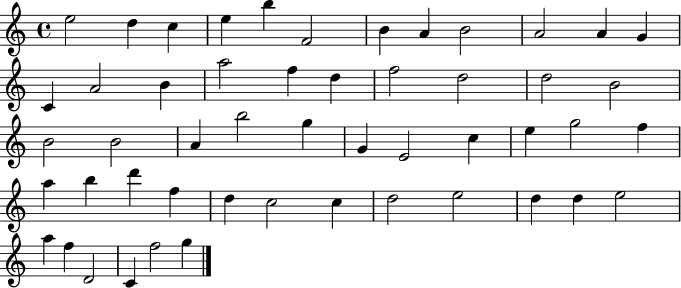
X:1
T:
M:C
L:1/8
K:C
e4 d2 c2 | e2 b2 F4 | B2 A2 B4 | A4 A2 G2 |
C2 A4 B2 | a4 f2 d2 | f4 d4 | d4 B4 |
B4 B4 | A2 b4 g2 | G2 E4 c2 | e2 g4 f2 |
a2 b2 d'2 f2 | d2 c4 c2 | d4 e4 | d2 d2 e4 |
a2 f2 D4 | C2 f4 g2 |]